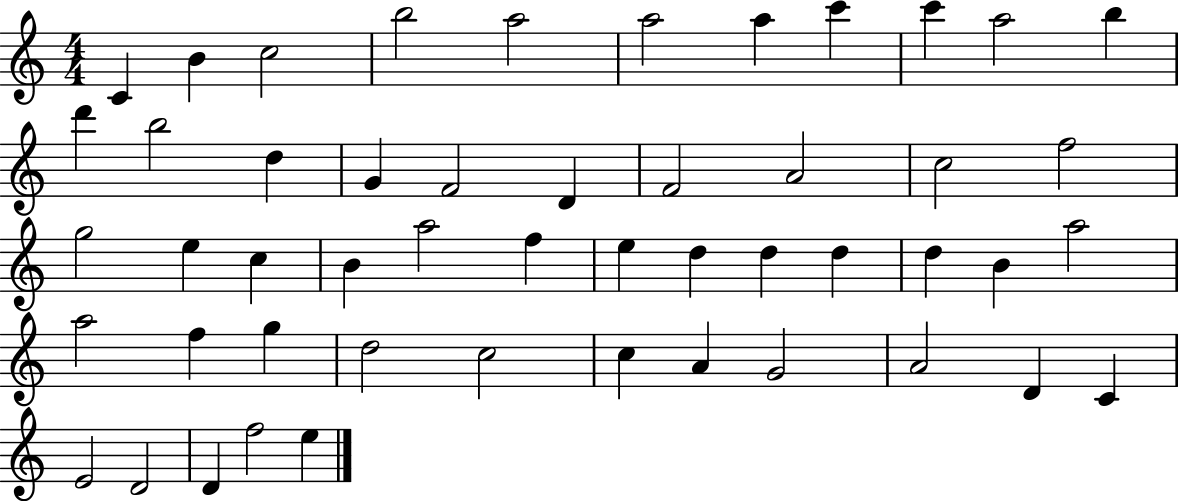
C4/q B4/q C5/h B5/h A5/h A5/h A5/q C6/q C6/q A5/h B5/q D6/q B5/h D5/q G4/q F4/h D4/q F4/h A4/h C5/h F5/h G5/h E5/q C5/q B4/q A5/h F5/q E5/q D5/q D5/q D5/q D5/q B4/q A5/h A5/h F5/q G5/q D5/h C5/h C5/q A4/q G4/h A4/h D4/q C4/q E4/h D4/h D4/q F5/h E5/q